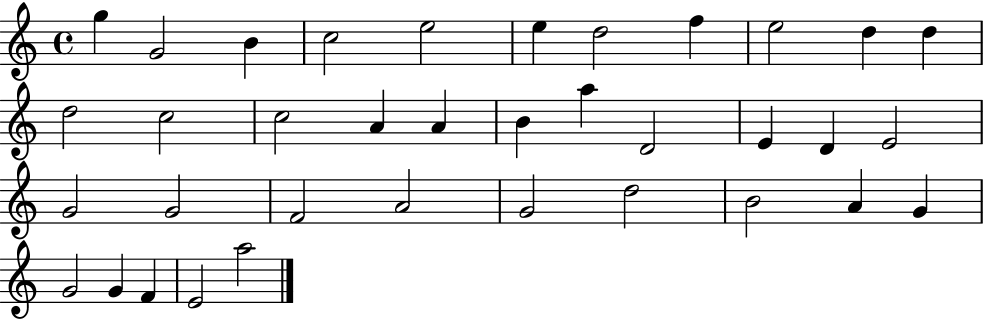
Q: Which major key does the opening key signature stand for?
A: C major